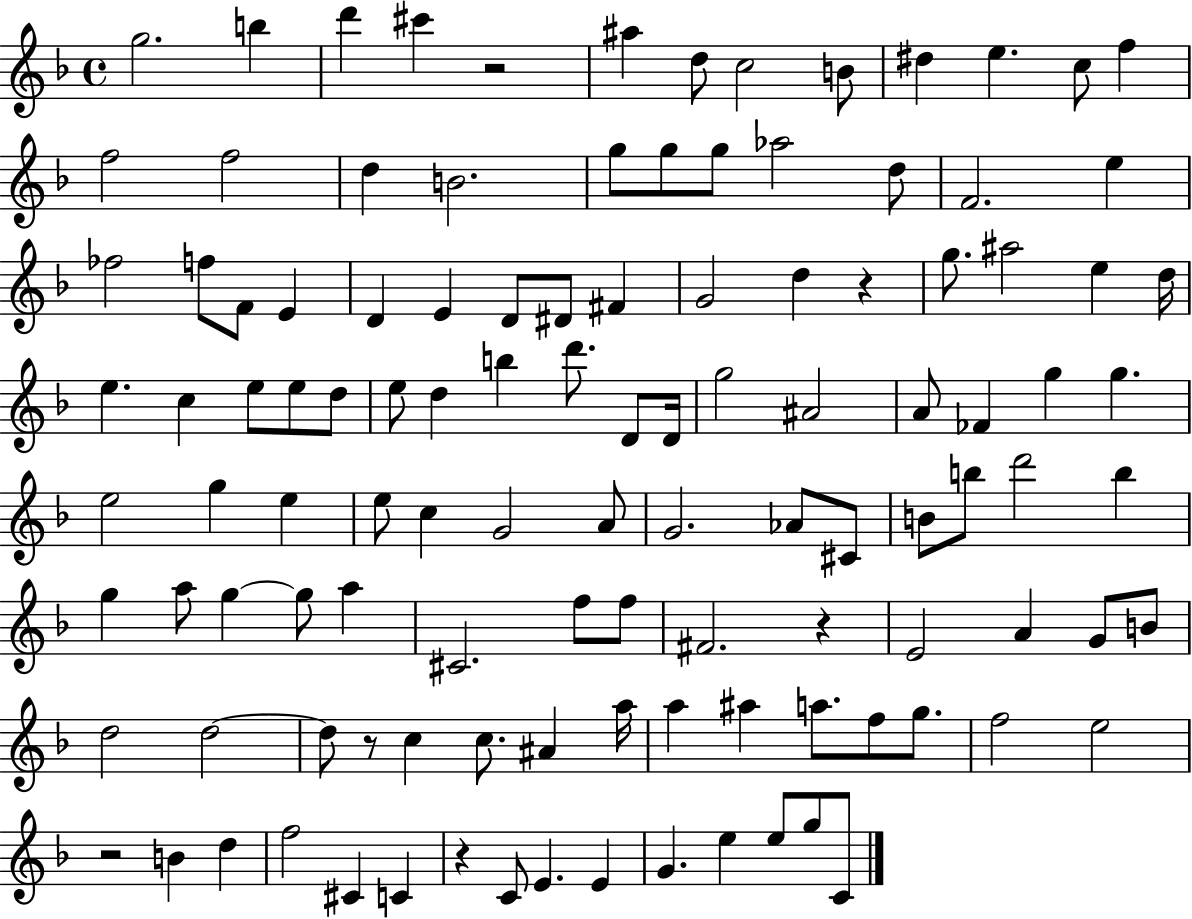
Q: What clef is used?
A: treble